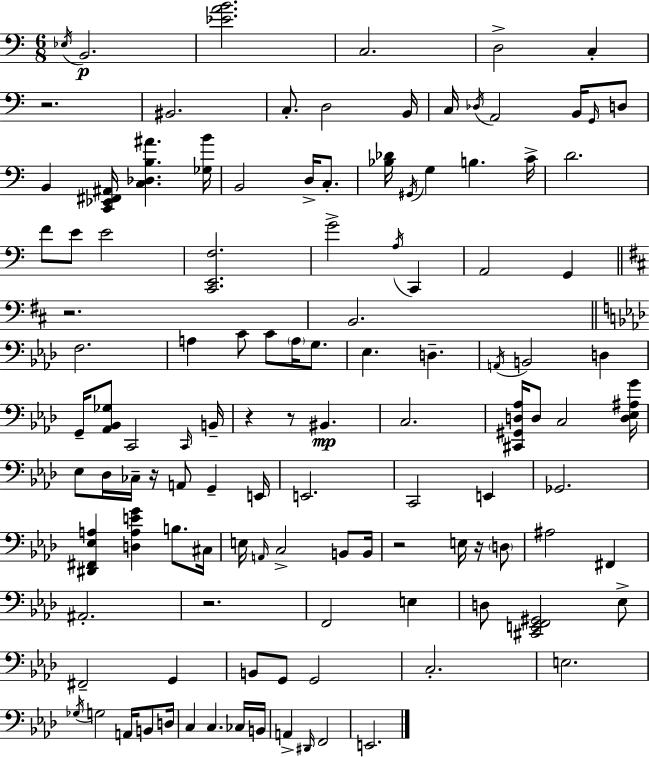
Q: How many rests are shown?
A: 8